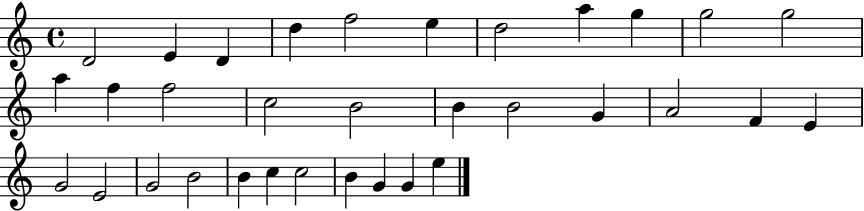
D4/h E4/q D4/q D5/q F5/h E5/q D5/h A5/q G5/q G5/h G5/h A5/q F5/q F5/h C5/h B4/h B4/q B4/h G4/q A4/h F4/q E4/q G4/h E4/h G4/h B4/h B4/q C5/q C5/h B4/q G4/q G4/q E5/q